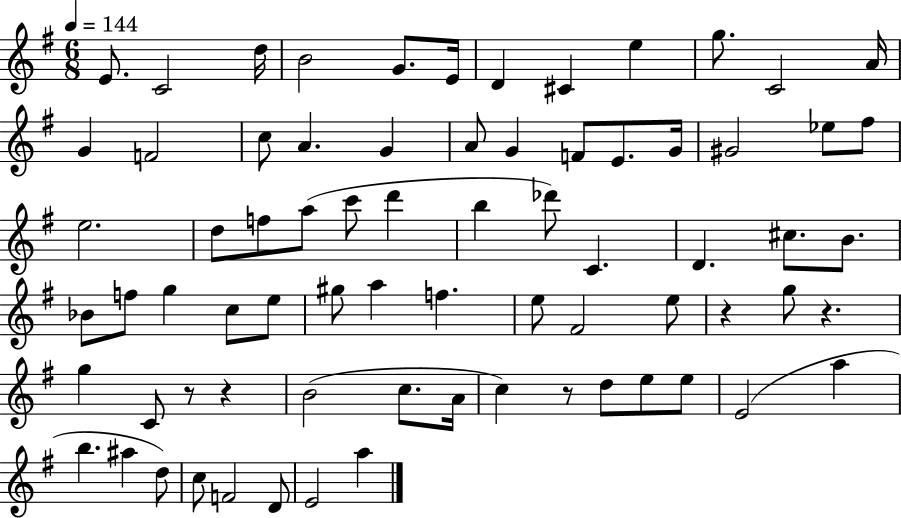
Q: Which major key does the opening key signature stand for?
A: G major